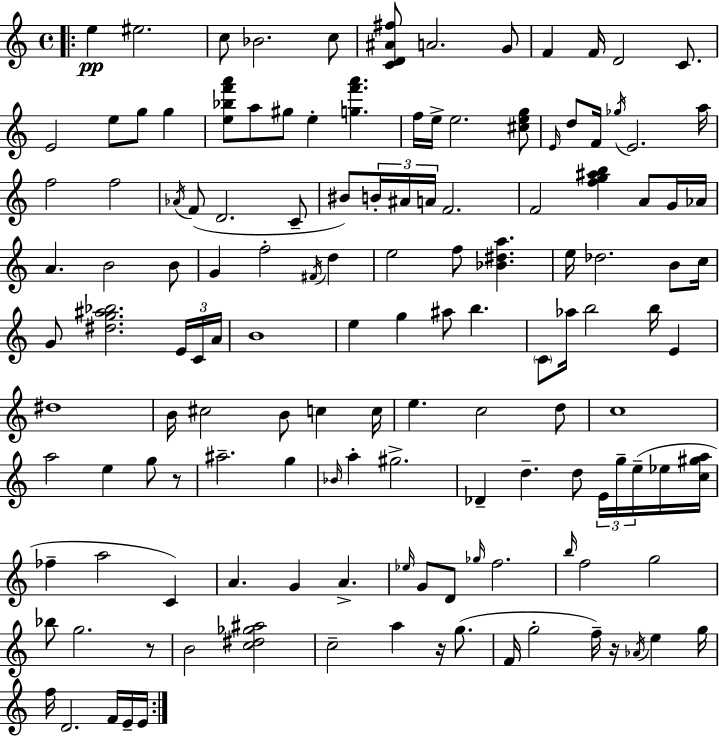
{
  \clef treble
  \time 4/4
  \defaultTimeSignature
  \key a \minor
  \repeat volta 2 { \bar ".|:" e''4\pp eis''2. | c''8 bes'2. c''8 | <c' d' ais' fis''>8 a'2. g'8 | f'4 f'16 d'2 c'8. | \break e'2 e''8 g''8 g''4 | <e'' bes'' f''' a'''>8 a''8 gis''8 e''4-. <g'' f''' a'''>4. | f''16 e''16-> e''2. <cis'' e'' g''>8 | \grace { e'16 } d''8 f'16 \acciaccatura { ges''16 } e'2. a''16 | \break f''2 f''2 | \acciaccatura { aes'16 } f'8( d'2. c'8-- | bis'8) \tuplet 3/2 { b'16-. ais'16 a'16 } f'2. | f'2 <f'' g'' ais'' b''>4 a'8 g'16 aes'16 | \break a'4. b'2 b'8 | g'4 f''2-. \acciaccatura { fis'16 } d''4 | e''2 f''8 <bes' dis'' a''>4. | e''16 des''2. b'8 c''16 | \break g'8 <dis'' g'' ais'' bes''>2. \tuplet 3/2 { e'16 c'16 a'16 } | b'1 | e''4 g''4 ais''8 b''4. | \parenthesize c'8 aes''16 b''2 b''16 e'4 | \break dis''1 | b'16 cis''2 b'8 c''4 c''16 | e''4. c''2 d''8 | c''1 | \break a''2 e''4 g''8 r8 | ais''2.-- g''4 | \grace { bes'16 } a''4-. gis''2.-> | des'4-- d''4.-- d''8 \tuplet 3/2 { e'16 g''16-- e''16--( } ees''16 <c'' gis'' a''>16 | \break fes''4-- a''2 c'4) | a'4. g'4 a'4.-> | \grace { ees''16 } g'8 d'8 \grace { ges''16 } f''2. | \grace { b''16 } f''2 g''2 | \break bes''8 g''2. r8 | b'2 <c'' dis'' ges'' ais''>2 | c''2-- a''4 r16 g''8.( | f'16 g''2-. f''16--) r16 \acciaccatura { aes'16 } e''4 g''16 | \break f''16 d'2. f'16 e'16-- e'16 | }
}